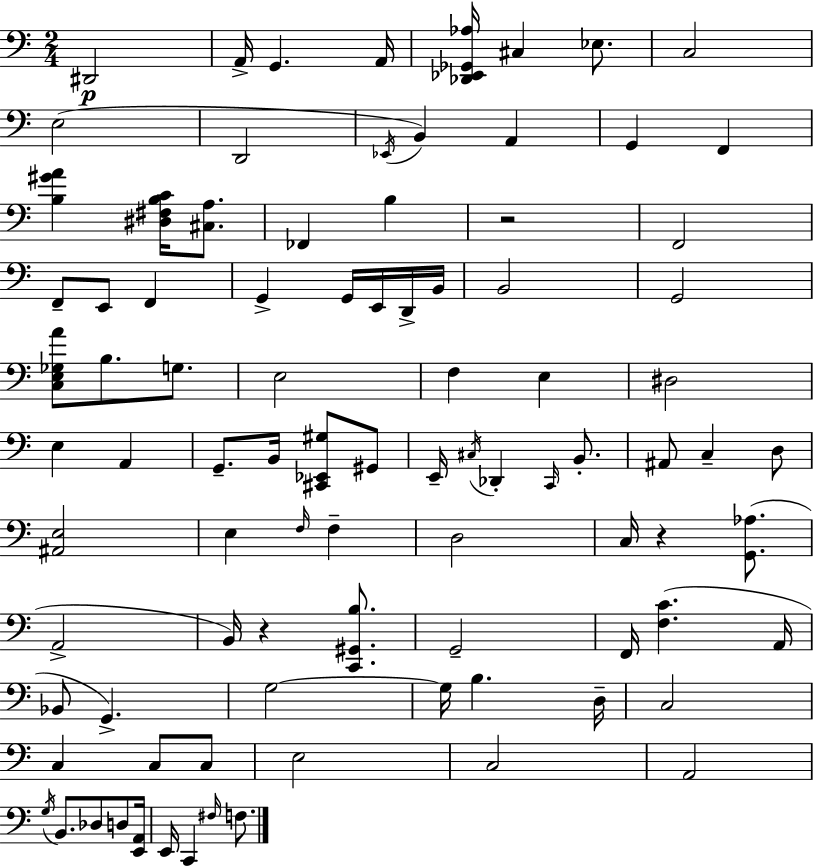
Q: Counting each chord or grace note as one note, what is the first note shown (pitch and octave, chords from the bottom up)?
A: D#2